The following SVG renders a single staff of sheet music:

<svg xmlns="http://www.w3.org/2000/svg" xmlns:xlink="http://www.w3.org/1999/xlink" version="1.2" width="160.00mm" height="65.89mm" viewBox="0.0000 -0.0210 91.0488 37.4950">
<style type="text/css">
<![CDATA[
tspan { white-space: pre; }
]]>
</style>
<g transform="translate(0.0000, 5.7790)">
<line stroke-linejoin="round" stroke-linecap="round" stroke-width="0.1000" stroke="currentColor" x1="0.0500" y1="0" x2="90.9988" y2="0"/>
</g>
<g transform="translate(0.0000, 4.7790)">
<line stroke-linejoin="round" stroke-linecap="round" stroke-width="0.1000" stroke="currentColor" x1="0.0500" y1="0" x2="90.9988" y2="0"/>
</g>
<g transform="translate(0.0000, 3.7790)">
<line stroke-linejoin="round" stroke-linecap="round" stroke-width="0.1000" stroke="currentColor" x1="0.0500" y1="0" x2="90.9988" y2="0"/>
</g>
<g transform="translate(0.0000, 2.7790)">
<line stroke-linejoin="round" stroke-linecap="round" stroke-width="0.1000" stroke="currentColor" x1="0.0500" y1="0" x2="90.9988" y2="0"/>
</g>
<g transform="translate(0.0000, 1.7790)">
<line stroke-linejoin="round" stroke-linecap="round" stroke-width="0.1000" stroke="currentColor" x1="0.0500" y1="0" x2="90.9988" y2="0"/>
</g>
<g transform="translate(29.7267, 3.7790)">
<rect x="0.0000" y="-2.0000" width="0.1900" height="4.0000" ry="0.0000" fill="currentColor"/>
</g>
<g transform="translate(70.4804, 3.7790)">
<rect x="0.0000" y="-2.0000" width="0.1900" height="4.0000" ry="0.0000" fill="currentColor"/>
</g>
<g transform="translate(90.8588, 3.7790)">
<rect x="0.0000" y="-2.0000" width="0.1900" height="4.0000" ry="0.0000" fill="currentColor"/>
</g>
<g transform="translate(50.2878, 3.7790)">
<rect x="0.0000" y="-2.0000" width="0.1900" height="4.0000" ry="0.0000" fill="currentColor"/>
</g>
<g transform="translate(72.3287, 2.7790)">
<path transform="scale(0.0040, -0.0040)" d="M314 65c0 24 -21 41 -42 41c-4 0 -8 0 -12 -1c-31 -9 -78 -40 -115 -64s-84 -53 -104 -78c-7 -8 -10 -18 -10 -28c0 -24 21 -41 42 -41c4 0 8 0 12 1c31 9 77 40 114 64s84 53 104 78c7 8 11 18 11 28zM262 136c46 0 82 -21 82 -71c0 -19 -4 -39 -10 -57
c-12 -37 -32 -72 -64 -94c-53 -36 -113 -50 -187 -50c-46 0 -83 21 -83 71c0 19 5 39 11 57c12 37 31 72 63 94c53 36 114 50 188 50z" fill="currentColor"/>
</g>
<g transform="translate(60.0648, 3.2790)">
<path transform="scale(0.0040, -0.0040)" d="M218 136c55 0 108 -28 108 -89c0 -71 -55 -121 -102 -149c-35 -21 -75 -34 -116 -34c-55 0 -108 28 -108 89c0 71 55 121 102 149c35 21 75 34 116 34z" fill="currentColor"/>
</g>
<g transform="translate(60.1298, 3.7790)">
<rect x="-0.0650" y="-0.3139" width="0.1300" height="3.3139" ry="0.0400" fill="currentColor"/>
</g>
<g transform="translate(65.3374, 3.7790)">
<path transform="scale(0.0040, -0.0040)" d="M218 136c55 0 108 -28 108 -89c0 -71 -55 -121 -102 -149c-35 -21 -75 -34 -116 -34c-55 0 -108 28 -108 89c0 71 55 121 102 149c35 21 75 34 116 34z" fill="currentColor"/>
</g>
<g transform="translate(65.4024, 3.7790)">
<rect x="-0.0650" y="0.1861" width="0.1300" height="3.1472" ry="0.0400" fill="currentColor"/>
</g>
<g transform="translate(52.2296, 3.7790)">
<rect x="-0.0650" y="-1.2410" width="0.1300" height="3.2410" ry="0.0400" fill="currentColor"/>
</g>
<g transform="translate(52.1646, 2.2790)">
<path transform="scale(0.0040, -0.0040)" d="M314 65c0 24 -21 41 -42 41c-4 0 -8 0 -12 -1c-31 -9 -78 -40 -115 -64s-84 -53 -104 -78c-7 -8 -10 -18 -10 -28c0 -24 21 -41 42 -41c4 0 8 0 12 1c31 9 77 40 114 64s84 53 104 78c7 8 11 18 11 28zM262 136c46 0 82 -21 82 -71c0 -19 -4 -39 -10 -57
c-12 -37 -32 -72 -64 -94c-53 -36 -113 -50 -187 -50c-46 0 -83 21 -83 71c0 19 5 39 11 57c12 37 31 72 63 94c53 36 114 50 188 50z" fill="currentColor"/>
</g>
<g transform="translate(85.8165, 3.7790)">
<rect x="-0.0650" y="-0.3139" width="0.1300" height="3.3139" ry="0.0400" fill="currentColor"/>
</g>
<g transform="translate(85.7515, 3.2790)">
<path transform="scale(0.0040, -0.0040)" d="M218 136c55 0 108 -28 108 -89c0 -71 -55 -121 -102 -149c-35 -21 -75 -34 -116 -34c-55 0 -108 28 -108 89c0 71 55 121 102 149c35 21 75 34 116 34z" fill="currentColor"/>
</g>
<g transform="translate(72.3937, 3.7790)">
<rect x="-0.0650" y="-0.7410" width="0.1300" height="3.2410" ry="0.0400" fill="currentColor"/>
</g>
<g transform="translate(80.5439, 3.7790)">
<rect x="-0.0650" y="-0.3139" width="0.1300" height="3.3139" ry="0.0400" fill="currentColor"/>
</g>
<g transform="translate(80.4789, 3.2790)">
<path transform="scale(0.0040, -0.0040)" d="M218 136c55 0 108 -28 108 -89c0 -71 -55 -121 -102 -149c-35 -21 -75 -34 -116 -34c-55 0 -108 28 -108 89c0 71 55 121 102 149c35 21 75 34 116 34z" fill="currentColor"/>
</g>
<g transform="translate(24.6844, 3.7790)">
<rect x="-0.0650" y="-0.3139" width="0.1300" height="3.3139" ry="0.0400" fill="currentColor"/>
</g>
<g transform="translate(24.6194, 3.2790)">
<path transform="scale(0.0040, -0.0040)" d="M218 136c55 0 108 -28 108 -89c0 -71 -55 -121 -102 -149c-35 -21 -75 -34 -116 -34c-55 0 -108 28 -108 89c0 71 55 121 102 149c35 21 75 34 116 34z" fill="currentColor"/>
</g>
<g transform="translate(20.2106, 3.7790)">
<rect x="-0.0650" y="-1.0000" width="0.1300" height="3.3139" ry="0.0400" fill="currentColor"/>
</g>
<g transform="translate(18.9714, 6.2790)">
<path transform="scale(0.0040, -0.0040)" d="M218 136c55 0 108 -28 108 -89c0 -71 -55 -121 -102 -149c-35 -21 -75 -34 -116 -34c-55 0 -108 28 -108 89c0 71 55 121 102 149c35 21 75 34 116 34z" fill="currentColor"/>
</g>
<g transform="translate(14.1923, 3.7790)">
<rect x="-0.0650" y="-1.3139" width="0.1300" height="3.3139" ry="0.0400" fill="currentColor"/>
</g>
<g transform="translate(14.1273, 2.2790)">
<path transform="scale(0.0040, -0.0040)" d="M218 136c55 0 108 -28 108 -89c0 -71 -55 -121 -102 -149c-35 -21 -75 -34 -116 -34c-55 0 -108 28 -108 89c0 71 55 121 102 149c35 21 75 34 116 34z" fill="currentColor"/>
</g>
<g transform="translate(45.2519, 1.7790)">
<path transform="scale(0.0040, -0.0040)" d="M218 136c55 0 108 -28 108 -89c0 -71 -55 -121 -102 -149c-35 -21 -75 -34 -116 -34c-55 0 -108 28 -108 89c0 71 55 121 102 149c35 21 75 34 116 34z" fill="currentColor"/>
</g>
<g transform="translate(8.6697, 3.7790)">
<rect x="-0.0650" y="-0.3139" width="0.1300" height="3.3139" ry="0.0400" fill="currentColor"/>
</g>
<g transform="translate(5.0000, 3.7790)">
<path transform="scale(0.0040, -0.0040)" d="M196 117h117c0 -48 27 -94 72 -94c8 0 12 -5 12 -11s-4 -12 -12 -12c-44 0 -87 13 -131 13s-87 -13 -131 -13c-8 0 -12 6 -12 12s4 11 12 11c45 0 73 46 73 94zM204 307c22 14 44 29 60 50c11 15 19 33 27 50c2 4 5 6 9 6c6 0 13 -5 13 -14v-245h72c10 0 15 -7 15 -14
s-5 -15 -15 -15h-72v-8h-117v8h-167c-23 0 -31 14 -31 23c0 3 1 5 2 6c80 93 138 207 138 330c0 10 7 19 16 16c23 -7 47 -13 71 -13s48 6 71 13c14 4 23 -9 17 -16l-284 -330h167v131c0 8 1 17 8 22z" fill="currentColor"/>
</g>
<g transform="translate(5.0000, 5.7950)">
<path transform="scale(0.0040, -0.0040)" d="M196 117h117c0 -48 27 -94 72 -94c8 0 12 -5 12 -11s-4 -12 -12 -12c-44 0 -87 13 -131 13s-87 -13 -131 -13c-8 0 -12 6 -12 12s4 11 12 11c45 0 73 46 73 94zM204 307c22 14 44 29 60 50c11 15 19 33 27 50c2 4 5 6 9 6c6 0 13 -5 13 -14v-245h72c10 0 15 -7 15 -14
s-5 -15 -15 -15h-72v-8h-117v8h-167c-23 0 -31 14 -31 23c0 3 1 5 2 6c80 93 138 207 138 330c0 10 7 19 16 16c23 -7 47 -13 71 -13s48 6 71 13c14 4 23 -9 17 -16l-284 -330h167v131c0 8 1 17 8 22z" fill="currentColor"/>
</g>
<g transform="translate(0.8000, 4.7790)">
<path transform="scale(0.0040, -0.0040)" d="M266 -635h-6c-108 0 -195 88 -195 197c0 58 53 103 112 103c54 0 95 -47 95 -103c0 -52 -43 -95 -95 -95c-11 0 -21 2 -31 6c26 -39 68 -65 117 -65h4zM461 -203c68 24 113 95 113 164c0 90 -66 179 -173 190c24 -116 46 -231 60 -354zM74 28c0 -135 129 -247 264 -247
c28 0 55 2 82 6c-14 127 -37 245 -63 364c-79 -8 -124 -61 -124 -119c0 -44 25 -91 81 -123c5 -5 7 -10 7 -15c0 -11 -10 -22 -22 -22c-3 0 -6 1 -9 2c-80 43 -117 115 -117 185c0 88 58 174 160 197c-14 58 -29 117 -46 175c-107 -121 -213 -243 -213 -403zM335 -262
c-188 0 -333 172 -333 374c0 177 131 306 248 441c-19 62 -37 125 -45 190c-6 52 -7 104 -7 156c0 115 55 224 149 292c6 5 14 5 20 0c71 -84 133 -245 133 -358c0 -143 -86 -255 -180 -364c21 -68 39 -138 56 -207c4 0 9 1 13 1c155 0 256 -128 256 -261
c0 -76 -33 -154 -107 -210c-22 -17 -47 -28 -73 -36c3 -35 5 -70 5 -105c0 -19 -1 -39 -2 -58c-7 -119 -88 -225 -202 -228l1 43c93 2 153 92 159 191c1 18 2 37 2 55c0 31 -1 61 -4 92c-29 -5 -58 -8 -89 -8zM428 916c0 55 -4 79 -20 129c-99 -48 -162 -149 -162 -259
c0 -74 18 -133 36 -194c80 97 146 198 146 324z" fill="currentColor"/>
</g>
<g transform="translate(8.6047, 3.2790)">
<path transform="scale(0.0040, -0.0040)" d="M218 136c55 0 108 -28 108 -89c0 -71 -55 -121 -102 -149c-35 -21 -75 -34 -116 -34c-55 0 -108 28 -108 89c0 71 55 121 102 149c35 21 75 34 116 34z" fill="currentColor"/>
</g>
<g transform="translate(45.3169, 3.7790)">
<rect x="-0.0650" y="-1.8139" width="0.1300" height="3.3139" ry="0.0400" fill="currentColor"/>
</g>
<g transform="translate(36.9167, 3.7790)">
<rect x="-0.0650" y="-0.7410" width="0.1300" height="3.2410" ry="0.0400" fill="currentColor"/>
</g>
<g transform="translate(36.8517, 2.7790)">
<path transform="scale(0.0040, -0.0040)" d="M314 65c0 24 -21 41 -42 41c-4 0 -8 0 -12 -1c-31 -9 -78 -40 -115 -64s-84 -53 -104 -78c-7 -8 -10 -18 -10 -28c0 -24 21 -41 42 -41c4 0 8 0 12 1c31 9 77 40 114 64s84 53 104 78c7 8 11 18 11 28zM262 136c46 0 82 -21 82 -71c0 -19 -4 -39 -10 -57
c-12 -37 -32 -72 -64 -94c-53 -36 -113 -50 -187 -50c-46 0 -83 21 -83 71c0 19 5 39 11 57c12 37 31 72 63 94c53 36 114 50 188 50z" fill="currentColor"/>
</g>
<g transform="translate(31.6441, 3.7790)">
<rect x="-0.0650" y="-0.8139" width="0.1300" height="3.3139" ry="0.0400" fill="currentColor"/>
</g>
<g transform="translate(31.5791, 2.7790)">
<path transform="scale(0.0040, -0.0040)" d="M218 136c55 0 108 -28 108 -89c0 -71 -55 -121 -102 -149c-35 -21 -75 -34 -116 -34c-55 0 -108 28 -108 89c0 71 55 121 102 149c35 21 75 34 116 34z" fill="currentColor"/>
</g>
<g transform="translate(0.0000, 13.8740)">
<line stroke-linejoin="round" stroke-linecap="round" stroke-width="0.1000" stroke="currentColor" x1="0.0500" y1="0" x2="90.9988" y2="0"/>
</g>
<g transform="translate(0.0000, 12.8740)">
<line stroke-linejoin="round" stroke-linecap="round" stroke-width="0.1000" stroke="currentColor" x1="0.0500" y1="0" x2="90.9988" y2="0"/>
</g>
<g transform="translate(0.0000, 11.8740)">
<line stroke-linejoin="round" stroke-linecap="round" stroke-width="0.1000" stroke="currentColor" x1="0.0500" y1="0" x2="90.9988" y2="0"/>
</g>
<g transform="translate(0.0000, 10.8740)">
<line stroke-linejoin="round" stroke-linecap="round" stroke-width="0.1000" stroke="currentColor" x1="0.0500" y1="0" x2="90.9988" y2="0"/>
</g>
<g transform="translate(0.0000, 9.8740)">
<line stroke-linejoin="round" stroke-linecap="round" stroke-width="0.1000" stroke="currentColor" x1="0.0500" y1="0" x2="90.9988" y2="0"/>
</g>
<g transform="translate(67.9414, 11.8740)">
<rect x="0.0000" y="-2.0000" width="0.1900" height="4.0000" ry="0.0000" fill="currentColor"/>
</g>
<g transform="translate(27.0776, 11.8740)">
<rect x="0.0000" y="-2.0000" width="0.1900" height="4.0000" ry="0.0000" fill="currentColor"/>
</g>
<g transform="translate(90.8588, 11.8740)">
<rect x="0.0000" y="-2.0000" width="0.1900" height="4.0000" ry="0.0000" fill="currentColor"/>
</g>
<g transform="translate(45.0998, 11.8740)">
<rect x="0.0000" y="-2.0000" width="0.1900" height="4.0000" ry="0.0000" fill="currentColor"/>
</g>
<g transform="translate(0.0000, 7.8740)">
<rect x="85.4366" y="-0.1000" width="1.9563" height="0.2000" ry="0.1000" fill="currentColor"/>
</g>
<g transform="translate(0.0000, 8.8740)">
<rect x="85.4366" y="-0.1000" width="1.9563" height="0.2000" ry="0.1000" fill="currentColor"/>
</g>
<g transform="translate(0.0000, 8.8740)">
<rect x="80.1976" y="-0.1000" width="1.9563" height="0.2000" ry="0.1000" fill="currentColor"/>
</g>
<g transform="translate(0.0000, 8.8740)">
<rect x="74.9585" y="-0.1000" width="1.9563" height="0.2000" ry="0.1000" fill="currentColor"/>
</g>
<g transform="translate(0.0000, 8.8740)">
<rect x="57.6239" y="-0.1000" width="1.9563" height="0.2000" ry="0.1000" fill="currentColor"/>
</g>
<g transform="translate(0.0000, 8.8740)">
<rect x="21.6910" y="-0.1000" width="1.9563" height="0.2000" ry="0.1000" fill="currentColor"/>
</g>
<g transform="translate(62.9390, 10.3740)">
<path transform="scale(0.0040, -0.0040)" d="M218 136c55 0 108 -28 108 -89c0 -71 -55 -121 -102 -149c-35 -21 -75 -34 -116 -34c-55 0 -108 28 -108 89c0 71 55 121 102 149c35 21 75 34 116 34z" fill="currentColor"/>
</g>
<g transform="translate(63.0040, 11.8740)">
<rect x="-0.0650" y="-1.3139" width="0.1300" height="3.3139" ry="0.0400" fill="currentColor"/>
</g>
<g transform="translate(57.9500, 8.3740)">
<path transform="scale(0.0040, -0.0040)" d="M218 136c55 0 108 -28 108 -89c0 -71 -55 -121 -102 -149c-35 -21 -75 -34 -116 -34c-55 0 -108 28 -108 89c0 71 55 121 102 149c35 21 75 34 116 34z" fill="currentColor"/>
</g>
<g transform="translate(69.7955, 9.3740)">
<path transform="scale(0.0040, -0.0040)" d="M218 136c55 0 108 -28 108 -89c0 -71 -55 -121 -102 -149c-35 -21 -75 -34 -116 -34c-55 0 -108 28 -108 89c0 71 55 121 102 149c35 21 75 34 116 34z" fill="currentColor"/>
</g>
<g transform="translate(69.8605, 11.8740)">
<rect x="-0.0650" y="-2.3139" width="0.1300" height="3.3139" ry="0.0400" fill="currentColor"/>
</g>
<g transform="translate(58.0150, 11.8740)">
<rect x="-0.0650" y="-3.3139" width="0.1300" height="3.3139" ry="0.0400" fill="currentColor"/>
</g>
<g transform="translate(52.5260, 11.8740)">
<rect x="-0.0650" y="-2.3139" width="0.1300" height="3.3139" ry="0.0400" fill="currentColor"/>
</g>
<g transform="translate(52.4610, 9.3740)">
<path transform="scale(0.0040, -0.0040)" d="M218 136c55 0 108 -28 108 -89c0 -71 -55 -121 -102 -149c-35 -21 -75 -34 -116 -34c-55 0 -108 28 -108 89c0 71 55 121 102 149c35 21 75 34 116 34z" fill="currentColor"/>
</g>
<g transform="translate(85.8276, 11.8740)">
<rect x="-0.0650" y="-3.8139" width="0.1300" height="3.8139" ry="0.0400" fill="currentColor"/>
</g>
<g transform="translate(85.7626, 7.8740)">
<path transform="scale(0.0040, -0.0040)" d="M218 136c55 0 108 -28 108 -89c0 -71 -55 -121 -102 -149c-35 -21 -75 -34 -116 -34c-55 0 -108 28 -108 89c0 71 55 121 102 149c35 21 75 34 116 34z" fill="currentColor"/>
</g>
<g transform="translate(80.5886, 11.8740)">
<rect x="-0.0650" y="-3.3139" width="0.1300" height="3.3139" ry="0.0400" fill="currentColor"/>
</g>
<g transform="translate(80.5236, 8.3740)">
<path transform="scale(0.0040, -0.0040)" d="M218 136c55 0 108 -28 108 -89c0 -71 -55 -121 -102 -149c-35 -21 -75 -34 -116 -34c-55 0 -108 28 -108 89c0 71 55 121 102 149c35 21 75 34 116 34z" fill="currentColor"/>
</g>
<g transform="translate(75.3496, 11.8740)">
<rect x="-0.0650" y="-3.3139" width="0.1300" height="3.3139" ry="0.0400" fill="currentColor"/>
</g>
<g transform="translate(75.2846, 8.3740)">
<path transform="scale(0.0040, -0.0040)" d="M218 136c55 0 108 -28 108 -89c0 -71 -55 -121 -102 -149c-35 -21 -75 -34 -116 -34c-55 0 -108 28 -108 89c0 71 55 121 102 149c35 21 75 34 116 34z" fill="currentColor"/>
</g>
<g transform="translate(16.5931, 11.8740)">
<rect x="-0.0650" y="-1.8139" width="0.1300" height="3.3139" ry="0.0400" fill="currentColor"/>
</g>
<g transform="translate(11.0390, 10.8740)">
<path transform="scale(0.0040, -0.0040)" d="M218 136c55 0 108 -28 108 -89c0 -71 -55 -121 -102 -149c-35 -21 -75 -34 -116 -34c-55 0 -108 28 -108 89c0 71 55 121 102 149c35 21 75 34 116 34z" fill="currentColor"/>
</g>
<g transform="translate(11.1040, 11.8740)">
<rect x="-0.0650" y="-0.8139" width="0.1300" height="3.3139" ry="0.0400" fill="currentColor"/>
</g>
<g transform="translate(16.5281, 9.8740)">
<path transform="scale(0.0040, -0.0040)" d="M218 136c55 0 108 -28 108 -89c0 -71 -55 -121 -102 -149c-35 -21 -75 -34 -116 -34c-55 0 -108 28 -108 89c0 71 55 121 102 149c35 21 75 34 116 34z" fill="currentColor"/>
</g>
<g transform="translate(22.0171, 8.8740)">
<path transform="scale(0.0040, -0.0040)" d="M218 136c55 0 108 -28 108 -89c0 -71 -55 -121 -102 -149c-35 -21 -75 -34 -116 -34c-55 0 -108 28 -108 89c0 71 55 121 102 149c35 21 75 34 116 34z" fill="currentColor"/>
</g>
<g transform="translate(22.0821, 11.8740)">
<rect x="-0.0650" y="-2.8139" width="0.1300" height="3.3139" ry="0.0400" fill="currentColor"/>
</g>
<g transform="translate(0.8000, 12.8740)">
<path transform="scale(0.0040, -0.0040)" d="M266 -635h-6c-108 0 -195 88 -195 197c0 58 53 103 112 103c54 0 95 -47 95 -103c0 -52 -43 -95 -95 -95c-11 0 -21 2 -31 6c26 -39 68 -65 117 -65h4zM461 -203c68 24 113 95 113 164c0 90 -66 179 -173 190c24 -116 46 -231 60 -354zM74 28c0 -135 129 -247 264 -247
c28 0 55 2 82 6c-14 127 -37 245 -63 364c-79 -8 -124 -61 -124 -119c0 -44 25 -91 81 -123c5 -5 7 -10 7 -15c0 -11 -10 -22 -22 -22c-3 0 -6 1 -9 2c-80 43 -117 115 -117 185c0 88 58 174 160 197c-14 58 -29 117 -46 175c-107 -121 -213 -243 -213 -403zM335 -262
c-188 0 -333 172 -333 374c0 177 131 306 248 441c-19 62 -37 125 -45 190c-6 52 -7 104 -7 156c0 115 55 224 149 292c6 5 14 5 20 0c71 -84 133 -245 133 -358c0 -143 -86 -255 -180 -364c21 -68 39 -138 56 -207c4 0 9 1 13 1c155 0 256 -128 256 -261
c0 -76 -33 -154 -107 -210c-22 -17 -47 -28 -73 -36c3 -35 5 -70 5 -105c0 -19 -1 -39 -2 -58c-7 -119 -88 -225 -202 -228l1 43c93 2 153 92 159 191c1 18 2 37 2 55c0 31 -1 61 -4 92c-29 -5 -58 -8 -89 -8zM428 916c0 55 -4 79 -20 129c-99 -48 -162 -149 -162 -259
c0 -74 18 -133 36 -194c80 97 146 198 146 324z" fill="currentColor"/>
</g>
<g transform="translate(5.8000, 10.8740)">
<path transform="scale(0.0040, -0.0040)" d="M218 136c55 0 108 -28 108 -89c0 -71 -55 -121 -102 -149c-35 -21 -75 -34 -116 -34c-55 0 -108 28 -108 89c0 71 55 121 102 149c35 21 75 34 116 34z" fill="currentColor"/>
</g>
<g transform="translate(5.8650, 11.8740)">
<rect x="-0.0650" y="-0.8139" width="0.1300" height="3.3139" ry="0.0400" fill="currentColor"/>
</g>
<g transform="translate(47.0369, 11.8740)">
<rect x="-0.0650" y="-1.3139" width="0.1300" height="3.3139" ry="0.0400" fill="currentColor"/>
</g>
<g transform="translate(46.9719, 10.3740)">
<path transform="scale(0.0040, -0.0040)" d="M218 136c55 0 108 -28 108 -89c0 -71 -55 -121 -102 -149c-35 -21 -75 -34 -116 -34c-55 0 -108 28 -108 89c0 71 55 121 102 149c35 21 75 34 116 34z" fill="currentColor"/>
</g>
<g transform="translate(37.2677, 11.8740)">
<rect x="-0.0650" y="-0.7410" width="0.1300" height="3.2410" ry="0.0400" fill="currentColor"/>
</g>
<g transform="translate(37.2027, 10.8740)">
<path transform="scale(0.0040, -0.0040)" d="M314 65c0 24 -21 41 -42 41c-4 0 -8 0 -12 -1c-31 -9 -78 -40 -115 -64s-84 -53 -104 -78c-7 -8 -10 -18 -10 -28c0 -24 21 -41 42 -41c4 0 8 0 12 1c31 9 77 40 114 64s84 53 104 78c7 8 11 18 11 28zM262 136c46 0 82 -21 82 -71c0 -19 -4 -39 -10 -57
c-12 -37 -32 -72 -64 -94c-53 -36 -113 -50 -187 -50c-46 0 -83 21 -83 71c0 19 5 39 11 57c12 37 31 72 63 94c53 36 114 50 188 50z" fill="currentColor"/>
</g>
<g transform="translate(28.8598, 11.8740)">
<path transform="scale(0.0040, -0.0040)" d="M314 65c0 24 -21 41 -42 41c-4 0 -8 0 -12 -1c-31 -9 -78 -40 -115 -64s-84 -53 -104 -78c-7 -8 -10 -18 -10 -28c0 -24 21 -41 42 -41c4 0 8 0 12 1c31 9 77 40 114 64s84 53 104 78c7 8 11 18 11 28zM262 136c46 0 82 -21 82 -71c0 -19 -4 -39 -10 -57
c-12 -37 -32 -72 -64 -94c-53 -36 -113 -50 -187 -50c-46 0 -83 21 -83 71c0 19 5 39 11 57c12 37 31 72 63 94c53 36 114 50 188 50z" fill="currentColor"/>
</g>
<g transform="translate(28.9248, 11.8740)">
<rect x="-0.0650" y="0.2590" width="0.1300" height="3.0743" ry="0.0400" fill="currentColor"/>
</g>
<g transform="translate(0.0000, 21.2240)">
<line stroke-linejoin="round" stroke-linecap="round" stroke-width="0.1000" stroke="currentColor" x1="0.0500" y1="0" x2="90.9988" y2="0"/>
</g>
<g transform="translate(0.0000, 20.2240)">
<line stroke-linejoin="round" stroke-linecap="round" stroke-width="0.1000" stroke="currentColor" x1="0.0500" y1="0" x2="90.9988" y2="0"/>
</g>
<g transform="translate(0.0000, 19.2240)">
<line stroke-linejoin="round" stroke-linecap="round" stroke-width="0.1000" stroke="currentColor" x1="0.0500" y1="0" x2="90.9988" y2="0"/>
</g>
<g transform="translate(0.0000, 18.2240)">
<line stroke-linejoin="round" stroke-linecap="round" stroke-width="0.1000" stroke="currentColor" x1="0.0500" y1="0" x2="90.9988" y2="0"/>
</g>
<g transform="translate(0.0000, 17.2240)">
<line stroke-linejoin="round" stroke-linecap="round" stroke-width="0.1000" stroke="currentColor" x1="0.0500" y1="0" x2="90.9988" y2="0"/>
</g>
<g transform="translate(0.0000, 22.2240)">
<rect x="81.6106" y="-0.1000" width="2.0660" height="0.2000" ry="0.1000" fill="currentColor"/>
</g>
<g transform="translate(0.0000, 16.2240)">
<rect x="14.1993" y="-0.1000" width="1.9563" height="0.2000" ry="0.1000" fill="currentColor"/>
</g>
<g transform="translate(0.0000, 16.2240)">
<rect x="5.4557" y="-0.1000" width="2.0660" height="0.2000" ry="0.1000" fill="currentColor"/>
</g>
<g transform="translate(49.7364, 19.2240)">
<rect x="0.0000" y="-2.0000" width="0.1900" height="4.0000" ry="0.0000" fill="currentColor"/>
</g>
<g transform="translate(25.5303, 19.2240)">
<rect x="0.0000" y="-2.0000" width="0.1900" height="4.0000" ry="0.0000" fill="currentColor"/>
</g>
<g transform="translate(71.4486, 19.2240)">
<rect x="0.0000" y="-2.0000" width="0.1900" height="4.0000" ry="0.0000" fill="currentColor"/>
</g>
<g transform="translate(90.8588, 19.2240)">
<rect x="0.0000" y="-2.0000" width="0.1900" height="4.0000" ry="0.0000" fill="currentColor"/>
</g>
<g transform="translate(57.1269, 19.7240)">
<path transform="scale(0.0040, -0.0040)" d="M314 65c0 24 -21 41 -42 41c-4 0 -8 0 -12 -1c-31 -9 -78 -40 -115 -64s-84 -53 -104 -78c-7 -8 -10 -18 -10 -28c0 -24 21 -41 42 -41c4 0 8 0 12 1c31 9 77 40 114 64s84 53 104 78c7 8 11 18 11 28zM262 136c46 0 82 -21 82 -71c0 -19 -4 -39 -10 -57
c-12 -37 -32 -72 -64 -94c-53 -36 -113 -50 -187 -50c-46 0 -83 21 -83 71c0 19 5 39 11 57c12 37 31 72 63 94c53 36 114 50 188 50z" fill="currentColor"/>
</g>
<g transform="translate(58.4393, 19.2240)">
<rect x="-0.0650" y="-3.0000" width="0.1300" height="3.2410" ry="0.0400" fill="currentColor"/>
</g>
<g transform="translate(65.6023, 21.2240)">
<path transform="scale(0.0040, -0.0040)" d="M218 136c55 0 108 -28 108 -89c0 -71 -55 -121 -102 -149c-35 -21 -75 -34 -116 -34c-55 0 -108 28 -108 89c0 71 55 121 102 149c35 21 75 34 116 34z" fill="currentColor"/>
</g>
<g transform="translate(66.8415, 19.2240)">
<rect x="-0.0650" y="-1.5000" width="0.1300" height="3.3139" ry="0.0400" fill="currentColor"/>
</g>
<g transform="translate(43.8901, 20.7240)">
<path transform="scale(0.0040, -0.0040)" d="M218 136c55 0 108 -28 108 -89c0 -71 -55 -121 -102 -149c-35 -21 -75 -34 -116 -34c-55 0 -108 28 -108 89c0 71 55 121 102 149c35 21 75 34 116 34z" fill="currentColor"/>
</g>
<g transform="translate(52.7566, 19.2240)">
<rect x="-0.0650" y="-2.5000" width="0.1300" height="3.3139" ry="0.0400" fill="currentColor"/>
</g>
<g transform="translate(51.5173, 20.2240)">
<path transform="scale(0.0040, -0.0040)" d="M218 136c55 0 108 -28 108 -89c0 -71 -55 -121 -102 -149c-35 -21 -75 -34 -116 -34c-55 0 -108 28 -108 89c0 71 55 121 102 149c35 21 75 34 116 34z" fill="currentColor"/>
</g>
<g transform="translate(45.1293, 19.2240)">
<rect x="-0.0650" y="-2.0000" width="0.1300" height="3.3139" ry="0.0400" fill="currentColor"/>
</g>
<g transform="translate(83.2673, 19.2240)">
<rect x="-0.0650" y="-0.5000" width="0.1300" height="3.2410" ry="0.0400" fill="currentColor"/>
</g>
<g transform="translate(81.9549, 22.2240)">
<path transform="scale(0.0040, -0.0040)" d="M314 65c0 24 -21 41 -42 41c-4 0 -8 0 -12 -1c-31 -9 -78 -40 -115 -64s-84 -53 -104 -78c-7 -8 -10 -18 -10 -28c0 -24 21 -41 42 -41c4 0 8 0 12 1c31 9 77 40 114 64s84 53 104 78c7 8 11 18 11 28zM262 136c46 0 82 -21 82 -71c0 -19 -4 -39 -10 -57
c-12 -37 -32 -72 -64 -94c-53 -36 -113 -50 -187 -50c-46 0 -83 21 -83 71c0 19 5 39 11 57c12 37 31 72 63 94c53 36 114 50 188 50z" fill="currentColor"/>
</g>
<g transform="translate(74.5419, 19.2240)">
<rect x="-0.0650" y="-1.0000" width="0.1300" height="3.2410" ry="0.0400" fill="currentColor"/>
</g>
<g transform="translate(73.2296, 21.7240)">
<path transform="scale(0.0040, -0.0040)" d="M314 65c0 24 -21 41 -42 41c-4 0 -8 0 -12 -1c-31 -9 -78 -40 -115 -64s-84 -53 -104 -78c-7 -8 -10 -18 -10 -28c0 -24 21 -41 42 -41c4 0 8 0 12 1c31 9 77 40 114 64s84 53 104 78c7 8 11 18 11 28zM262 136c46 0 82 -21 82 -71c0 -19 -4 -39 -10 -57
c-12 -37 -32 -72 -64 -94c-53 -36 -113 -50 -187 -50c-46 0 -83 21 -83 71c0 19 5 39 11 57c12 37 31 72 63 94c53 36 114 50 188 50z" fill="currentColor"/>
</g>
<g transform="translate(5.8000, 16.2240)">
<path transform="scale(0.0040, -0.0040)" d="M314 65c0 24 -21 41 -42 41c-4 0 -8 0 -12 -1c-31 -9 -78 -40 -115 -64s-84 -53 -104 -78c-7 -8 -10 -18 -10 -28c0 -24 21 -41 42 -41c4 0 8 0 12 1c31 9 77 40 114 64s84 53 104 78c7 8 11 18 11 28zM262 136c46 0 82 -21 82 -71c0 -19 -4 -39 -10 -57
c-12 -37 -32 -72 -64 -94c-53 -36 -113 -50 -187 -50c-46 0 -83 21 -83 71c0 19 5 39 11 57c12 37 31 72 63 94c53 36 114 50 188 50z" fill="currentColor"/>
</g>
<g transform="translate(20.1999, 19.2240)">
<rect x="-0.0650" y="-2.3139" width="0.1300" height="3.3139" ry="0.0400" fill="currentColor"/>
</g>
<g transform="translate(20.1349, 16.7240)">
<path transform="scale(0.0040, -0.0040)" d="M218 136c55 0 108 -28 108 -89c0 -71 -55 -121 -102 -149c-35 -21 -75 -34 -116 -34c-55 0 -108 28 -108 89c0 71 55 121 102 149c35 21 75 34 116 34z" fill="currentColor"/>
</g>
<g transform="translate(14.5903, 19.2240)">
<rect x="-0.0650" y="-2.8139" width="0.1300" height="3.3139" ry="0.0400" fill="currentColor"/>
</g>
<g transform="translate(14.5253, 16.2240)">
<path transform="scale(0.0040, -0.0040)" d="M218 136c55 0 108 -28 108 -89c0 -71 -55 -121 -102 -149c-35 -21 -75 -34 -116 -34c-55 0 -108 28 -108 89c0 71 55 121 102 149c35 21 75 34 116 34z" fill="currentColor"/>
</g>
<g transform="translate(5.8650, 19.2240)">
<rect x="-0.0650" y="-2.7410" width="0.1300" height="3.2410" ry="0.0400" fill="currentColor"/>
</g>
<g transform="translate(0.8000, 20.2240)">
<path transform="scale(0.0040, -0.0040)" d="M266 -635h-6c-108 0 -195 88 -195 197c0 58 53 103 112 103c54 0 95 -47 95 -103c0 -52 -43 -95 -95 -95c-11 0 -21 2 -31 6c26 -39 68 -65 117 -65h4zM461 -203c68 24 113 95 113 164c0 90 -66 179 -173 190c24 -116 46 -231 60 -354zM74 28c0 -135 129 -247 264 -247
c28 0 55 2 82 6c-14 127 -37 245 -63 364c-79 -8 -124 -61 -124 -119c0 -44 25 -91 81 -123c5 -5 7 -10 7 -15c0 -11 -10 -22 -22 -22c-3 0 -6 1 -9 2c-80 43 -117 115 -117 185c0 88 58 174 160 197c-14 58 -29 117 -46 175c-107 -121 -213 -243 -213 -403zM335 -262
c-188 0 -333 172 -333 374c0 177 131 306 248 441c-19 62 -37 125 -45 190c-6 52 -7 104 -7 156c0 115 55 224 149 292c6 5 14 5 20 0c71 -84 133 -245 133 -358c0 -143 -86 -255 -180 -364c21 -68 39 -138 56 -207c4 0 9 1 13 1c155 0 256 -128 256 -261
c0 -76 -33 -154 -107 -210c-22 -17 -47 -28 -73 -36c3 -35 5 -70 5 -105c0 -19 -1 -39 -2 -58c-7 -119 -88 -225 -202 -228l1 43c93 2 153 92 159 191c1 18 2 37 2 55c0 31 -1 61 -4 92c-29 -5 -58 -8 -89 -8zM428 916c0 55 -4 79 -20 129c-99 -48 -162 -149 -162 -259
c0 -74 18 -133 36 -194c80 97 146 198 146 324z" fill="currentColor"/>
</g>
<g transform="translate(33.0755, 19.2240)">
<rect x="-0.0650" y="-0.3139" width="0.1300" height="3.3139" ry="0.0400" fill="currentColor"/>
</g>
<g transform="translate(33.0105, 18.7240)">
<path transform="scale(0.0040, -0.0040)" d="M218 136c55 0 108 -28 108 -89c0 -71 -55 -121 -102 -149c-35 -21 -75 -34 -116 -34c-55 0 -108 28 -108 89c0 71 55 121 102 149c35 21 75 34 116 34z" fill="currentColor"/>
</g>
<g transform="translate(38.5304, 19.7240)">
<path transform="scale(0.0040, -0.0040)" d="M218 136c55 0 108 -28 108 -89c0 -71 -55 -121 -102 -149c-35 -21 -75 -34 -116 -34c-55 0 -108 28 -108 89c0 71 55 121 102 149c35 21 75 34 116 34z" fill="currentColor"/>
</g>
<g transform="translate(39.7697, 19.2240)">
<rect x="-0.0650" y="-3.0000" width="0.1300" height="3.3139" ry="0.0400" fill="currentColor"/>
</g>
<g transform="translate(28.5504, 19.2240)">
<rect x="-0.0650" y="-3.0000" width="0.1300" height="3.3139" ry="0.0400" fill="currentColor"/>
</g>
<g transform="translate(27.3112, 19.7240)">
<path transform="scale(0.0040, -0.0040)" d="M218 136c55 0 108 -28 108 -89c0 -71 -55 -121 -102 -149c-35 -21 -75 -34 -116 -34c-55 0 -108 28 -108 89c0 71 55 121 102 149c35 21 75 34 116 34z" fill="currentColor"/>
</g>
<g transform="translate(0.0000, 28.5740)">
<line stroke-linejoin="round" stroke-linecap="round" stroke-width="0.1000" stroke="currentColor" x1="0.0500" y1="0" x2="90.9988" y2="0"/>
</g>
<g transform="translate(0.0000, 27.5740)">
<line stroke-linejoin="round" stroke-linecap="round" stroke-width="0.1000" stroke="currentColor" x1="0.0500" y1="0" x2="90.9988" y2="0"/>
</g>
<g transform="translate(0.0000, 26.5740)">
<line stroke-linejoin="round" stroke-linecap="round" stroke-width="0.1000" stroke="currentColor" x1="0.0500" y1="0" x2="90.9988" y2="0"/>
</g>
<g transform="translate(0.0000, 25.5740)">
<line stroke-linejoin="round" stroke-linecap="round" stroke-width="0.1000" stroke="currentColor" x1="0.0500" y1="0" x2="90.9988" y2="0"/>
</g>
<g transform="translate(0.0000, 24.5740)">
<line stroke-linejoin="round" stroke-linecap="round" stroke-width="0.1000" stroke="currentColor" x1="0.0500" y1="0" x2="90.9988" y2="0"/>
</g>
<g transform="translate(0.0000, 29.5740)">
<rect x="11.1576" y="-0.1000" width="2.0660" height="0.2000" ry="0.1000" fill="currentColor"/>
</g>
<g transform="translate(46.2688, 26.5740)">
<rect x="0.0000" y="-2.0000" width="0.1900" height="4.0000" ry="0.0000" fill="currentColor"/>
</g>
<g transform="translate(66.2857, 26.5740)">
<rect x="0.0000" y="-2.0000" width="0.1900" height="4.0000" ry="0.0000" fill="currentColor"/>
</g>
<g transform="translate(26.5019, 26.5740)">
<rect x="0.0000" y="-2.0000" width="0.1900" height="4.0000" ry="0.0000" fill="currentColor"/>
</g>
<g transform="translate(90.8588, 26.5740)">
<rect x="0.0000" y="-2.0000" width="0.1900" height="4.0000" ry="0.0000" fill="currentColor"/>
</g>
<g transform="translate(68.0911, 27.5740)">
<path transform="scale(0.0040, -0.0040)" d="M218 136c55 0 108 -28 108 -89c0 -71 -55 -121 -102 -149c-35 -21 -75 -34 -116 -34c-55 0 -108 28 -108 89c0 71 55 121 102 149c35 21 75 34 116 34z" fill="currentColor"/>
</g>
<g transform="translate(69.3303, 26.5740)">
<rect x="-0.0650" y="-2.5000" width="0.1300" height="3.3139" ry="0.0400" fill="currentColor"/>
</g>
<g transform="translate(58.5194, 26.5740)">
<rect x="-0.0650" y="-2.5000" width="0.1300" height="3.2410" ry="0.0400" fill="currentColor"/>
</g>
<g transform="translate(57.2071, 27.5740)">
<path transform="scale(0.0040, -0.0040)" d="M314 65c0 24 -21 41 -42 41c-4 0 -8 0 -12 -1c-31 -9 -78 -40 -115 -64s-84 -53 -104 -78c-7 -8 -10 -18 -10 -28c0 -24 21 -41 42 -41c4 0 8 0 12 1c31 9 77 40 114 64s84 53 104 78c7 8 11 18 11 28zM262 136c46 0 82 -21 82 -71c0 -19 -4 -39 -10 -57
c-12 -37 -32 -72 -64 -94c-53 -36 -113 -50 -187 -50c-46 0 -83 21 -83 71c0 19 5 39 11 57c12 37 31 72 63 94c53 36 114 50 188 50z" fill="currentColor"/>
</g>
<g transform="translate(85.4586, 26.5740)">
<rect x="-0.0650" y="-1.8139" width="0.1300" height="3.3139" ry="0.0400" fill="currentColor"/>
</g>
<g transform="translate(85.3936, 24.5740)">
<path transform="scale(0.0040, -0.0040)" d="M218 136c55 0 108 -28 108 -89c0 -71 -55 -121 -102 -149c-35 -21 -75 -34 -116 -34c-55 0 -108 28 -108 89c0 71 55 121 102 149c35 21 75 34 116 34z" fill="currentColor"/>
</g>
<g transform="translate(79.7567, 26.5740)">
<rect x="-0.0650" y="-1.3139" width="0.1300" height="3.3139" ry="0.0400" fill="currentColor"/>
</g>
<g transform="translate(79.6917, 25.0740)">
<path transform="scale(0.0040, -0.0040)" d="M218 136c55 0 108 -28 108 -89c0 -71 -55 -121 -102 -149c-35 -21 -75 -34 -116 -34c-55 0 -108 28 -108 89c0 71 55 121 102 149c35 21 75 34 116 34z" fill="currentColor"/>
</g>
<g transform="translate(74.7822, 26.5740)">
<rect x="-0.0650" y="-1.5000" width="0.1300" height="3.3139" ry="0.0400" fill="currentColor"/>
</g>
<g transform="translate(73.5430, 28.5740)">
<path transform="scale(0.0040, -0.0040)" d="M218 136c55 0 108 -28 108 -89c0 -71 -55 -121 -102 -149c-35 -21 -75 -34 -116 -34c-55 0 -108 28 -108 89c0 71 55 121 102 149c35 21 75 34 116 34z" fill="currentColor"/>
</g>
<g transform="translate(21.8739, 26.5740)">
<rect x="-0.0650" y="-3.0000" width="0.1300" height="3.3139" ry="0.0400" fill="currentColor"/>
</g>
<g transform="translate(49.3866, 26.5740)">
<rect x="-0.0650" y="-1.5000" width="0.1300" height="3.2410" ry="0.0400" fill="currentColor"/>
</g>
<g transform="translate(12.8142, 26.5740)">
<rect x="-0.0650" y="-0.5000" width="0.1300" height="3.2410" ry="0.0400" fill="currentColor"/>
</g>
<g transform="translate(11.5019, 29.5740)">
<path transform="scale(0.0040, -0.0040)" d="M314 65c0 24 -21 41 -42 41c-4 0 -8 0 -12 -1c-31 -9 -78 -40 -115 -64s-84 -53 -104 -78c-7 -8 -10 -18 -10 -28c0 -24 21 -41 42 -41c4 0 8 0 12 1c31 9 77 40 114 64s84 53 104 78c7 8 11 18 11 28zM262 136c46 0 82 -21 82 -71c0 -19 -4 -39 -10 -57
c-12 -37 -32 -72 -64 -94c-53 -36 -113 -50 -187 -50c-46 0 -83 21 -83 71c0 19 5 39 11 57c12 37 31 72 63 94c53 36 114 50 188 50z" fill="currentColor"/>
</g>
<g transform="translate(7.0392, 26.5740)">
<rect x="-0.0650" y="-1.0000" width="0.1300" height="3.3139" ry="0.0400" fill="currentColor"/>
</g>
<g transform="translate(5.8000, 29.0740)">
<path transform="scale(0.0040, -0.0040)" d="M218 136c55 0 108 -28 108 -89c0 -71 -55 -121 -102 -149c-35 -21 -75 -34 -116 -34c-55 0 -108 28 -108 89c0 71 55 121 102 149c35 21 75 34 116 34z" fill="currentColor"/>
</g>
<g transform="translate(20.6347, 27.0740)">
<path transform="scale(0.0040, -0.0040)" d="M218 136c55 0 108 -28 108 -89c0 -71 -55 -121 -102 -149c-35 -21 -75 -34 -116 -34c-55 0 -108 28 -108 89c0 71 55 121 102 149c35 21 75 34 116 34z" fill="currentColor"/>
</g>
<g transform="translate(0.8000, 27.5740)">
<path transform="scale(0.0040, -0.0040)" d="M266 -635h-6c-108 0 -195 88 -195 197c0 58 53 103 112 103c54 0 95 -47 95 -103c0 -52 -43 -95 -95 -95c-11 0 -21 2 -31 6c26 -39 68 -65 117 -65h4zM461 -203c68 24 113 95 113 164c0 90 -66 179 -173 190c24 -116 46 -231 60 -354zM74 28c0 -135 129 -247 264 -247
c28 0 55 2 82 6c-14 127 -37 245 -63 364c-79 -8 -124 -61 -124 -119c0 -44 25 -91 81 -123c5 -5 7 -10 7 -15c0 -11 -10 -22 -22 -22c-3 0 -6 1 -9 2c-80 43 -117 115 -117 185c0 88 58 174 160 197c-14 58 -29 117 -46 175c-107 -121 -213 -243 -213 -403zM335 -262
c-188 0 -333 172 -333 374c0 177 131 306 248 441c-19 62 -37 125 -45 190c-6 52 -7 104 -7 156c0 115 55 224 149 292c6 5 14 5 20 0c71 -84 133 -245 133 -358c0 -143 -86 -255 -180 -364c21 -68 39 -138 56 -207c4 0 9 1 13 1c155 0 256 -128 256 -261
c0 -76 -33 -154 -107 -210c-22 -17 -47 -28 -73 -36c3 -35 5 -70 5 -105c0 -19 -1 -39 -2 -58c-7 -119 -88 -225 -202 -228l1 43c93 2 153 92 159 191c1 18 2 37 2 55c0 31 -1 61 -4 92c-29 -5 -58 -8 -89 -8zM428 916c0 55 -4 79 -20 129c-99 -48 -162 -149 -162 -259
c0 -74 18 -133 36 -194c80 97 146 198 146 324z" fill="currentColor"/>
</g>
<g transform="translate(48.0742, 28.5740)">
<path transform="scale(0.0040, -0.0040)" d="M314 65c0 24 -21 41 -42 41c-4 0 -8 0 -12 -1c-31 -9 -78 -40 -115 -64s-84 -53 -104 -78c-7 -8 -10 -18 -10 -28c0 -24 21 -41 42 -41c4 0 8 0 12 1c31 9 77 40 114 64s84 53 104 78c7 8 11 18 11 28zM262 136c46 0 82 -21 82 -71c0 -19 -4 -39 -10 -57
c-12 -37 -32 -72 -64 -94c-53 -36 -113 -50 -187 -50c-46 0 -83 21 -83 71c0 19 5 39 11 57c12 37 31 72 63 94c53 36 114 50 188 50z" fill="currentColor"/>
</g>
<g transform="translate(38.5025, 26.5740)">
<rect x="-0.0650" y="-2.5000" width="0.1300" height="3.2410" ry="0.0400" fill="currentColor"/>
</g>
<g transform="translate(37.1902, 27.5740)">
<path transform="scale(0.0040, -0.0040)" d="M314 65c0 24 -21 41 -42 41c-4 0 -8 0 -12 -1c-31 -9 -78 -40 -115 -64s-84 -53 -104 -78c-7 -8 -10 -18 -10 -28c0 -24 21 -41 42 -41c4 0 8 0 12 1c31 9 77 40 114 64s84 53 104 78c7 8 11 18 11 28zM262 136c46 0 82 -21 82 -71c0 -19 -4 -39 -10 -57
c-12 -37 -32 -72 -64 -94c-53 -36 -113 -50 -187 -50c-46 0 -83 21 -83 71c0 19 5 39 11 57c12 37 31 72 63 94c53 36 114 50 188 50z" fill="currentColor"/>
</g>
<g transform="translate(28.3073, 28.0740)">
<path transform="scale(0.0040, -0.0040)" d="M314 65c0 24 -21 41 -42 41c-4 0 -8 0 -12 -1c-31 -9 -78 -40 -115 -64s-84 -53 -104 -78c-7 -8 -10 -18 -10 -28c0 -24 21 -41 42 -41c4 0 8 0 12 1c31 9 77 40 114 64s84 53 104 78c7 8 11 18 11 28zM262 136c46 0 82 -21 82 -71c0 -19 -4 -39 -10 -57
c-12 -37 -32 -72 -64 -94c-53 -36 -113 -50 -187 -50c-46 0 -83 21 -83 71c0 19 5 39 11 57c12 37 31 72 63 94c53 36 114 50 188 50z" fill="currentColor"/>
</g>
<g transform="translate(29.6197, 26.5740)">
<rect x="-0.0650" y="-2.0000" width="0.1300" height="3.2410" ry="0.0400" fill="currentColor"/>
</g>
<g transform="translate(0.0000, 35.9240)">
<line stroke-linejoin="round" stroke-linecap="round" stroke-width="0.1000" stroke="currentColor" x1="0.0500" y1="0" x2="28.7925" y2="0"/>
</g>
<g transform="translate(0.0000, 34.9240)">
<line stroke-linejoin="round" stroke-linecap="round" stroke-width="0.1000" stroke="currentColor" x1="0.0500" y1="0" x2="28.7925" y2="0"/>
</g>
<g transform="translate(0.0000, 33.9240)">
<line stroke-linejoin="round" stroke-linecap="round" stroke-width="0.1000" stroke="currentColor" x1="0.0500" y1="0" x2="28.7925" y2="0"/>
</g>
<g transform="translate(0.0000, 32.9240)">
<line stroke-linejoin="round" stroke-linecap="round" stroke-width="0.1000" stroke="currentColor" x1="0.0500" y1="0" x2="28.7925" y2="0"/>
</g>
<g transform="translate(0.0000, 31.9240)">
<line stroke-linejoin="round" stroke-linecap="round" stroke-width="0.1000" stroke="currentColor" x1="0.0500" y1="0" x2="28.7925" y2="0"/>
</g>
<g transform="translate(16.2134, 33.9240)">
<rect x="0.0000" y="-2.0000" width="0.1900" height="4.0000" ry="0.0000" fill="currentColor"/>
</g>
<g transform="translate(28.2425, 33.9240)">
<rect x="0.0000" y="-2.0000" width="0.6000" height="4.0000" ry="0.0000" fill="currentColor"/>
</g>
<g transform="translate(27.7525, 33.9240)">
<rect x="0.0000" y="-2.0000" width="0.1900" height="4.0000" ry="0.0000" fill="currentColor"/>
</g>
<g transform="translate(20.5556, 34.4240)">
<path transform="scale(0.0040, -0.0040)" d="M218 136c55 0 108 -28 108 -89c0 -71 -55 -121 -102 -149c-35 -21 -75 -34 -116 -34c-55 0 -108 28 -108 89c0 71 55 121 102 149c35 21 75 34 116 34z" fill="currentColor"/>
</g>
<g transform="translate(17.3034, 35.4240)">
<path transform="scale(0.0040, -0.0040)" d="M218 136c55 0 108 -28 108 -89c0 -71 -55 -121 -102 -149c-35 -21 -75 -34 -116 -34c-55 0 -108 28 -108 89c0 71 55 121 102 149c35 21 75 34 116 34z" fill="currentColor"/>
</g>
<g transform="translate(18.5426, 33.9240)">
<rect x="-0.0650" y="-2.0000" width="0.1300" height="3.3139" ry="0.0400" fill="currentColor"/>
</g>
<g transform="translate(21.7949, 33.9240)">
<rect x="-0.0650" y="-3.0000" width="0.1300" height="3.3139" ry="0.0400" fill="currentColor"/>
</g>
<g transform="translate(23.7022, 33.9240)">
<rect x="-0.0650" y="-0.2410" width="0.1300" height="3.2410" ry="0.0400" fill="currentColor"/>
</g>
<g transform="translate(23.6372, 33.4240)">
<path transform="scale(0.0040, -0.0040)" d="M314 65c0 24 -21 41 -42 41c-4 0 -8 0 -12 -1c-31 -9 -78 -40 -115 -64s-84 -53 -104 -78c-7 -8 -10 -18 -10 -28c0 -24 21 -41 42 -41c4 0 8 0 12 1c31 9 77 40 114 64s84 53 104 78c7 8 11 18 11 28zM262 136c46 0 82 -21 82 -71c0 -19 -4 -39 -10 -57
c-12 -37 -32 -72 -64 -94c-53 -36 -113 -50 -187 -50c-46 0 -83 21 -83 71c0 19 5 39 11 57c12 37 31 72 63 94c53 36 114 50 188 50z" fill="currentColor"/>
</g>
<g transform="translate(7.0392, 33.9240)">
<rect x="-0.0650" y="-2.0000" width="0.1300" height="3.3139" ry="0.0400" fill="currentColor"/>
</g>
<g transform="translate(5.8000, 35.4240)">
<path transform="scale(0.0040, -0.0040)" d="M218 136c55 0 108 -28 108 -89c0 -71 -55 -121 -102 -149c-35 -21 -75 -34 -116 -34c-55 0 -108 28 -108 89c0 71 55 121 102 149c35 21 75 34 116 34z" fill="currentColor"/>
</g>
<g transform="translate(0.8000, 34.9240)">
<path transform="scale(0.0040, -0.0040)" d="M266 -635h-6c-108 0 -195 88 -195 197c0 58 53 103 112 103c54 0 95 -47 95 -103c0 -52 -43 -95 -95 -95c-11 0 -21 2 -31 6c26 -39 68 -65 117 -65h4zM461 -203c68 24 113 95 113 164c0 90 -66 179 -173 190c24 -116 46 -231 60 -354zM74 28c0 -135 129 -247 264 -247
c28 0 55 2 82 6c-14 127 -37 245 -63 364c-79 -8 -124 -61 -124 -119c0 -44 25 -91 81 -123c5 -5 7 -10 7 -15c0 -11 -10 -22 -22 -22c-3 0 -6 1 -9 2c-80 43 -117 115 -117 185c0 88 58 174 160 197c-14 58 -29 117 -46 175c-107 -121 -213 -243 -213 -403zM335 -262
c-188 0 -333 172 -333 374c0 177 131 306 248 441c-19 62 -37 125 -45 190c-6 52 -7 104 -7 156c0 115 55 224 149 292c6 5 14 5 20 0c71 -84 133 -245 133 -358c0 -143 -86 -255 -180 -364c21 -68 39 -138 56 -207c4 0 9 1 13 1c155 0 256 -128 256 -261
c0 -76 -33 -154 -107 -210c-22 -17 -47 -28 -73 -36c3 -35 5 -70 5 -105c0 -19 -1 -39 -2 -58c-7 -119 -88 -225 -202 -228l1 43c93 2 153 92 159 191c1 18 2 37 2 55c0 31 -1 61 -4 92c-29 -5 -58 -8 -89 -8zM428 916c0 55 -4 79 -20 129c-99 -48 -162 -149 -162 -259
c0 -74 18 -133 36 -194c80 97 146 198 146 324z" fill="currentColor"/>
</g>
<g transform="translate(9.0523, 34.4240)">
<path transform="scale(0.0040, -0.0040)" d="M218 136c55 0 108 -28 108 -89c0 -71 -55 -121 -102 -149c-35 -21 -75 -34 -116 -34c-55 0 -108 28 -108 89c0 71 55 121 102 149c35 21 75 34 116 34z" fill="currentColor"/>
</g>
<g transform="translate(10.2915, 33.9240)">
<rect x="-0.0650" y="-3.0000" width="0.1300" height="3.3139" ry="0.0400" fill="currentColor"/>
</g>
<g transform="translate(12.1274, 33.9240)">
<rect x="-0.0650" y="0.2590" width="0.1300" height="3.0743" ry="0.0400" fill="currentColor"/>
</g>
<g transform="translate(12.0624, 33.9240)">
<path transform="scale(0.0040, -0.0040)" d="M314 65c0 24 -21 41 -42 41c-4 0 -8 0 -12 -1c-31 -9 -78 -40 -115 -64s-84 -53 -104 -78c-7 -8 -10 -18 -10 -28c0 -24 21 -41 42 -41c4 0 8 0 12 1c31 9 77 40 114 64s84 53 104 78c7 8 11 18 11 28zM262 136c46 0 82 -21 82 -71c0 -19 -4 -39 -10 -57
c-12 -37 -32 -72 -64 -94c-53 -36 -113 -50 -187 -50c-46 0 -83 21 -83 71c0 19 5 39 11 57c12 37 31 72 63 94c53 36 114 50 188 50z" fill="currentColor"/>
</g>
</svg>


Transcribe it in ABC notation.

X:1
T:
M:4/4
L:1/8
K:C
c2 e2 D2 c2 | d2 d4 f2 | e4 c2 B2 | d4 c2 c2 |
d2 d2 f2 a2 | B4 d4 | e2 g2 b2 e2 | g2 b2 b2 c'2 |
a4 a2 g2 | A2 c2 A2 F2 | G2 A4 E2 | D4 C4 |
D2 C4 A2 | F4 G4 | E4 G4 | G2 E2 e2 f2 |
F2 A2 B4 | F2 A2 c4 |]